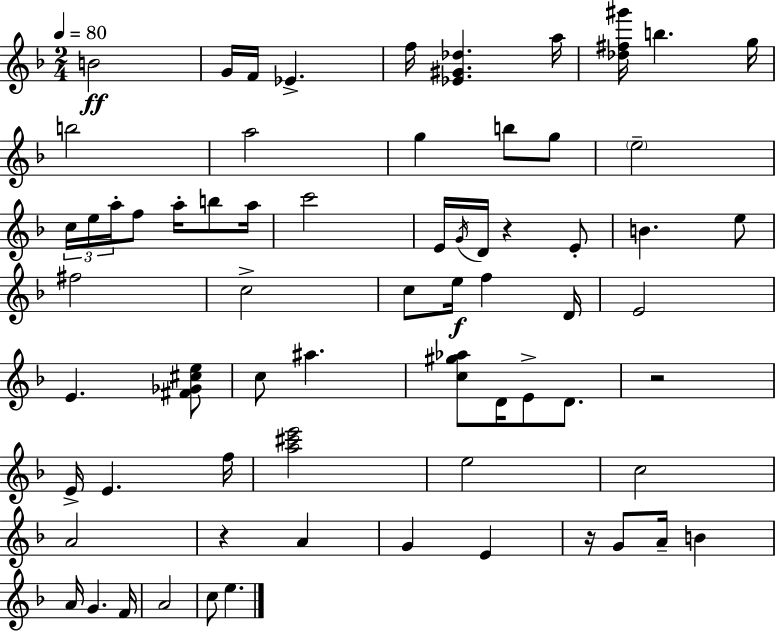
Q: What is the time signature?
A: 2/4